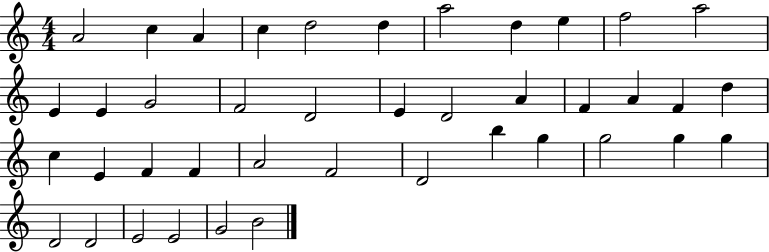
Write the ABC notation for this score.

X:1
T:
M:4/4
L:1/8
K:C
A4 c2 A2 | c2 d4 d2 | a4 d2 e2 | f4 a4 |
E2 E2 G4 | F4 D4 | E2 D4 A2 | F2 A2 F2 d2 |
c2 E2 F2 F2 | A4 F4 | D4 b2 g2 | g4 g2 g2 |
D4 D4 | E4 E4 | G4 B4 |]